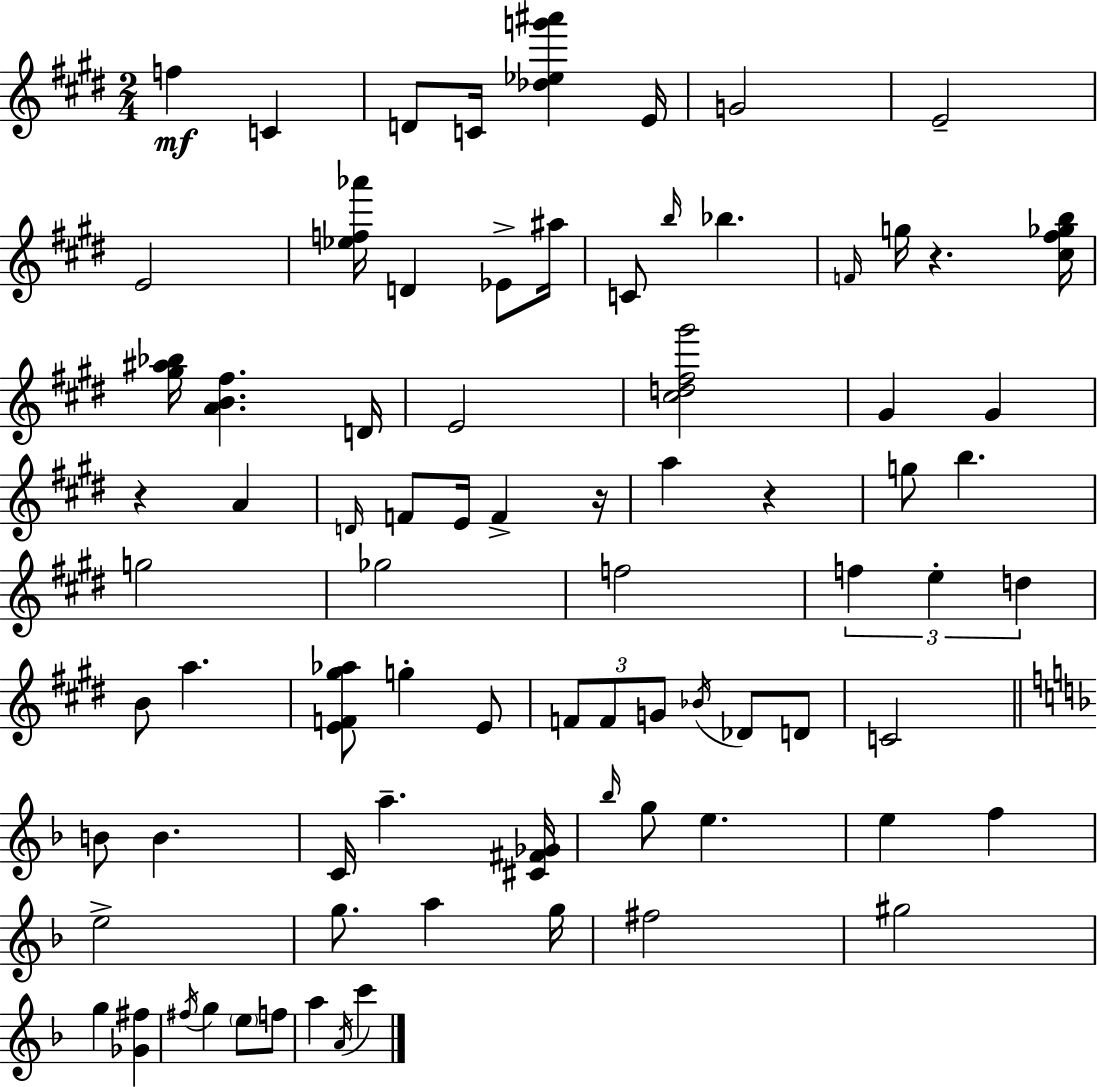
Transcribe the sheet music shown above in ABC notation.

X:1
T:
M:2/4
L:1/8
K:E
!mf!=f2 =C2 | =D =C/2 [_d_e=g'^a']2 =E/2 | =G4 | !tenuto!E4 |
E4 | [_e=f_a']/2 =D2 !accent!_E ^a/2 | =C {b/2} _b3 | {=F/2} =g/2 z3 [c^f_gb]/2 |
[g^a_b]/2 [=A=Bf]3 =D/2 | E4 | [c=dfg']4 | G2 G2 |
z2 A2 | {=D/2} =F E/2 !accent!=F2 z/2 | a2 z2 | =g b3 |
=g4 | _g4 | =f4 | (3=f2 .e2 =d2 |
B a3 | [E=Fg_a] .=g2 E | (3=F =F =G {/_B/2} _D =D | =C4 ||
K:F
=B =B3 | C/2 !tenuto!a3 [^C^F_G]/2 | {b/2} g e3 | e2 f2 |
!accent!e4 | g3/2 a2 g/2 | ^f4 | ^g4 |
g2 [_G^f]2 | {/^f/2} g2 e =f | a2 {/A/2} c'2 |]